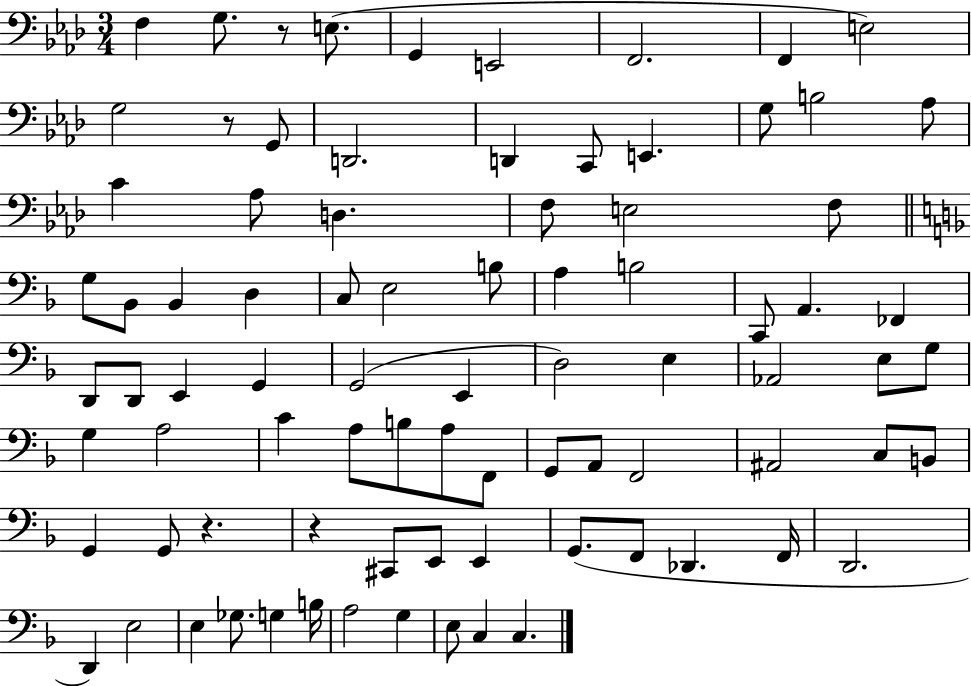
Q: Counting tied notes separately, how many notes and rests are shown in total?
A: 84